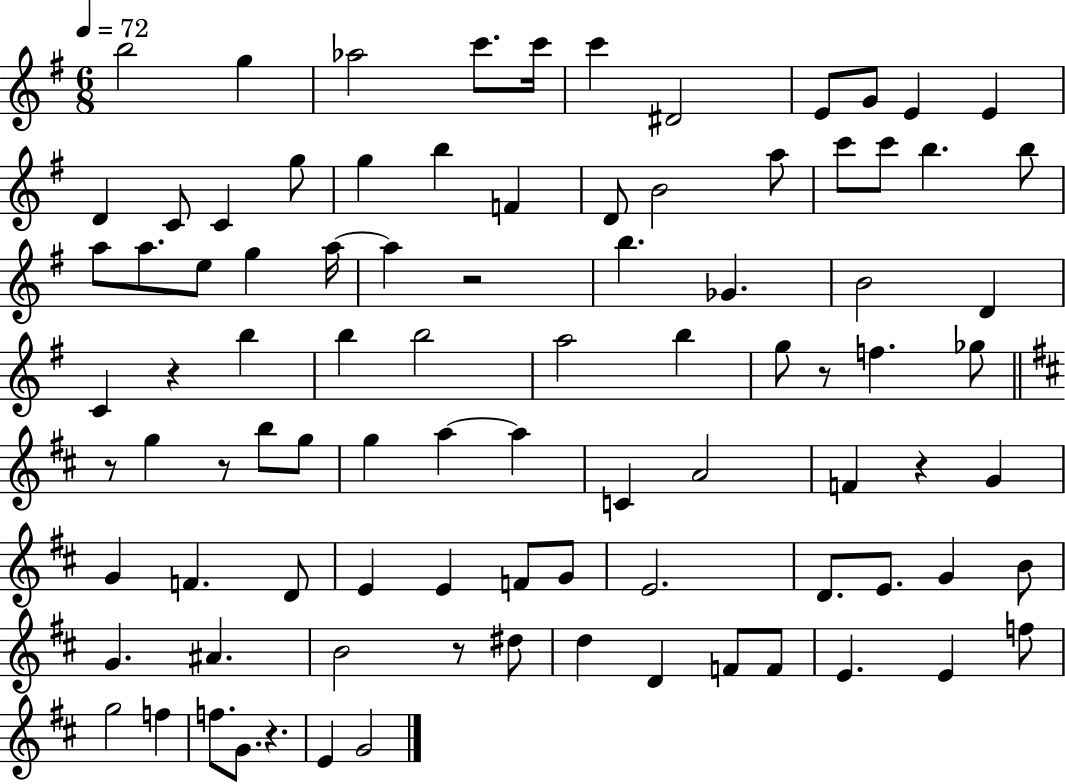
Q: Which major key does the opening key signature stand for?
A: G major